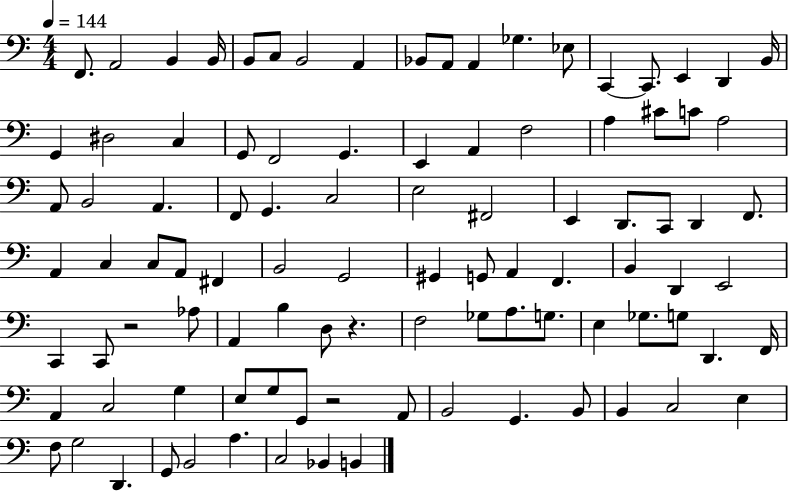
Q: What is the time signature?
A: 4/4